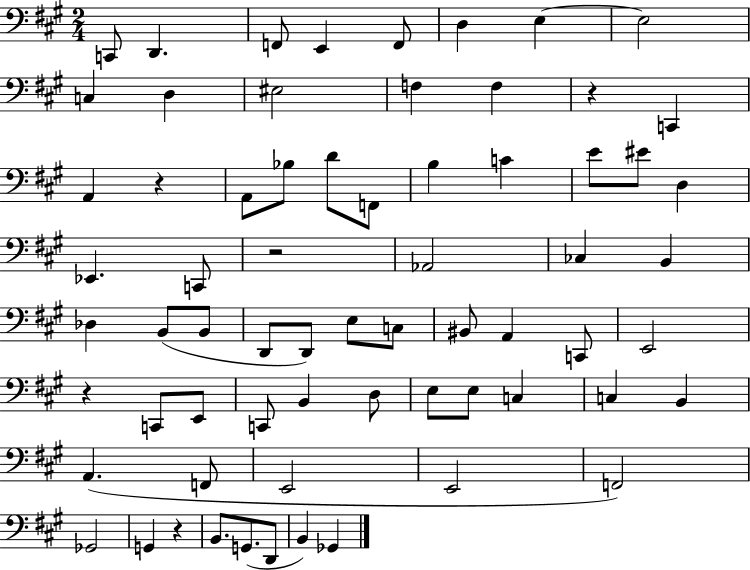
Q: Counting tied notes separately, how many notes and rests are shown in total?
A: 67